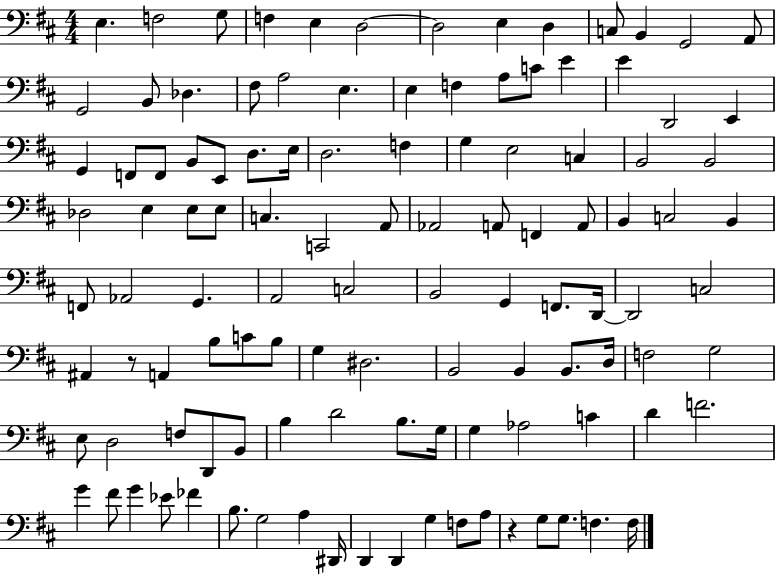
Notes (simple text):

E3/q. F3/h G3/e F3/q E3/q D3/h D3/h E3/q D3/q C3/e B2/q G2/h A2/e G2/h B2/e Db3/q. F#3/e A3/h E3/q. E3/q F3/q A3/e C4/e E4/q E4/q D2/h E2/q G2/q F2/e F2/e B2/e E2/e D3/e. E3/s D3/h. F3/q G3/q E3/h C3/q B2/h B2/h Db3/h E3/q E3/e E3/e C3/q. C2/h A2/e Ab2/h A2/e F2/q A2/e B2/q C3/h B2/q F2/e Ab2/h G2/q. A2/h C3/h B2/h G2/q F2/e. D2/s D2/h C3/h A#2/q R/e A2/q B3/e C4/e B3/e G3/q D#3/h. B2/h B2/q B2/e. D3/s F3/h G3/h E3/e D3/h F3/e D2/e B2/e B3/q D4/h B3/e. G3/s G3/q Ab3/h C4/q D4/q F4/h. G4/q F#4/e G4/q Eb4/e Fb4/q B3/e. G3/h A3/q D#2/s D2/q D2/q G3/q F3/e A3/e R/q G3/e G3/e. F3/q. F3/s